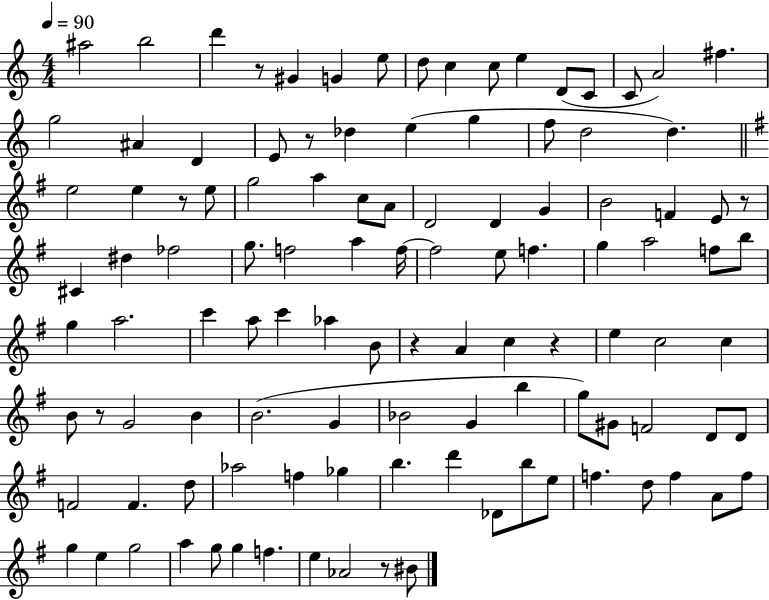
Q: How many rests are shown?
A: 8